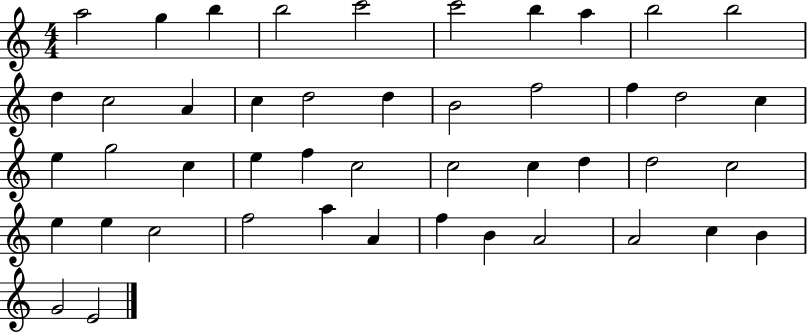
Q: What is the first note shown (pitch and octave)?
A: A5